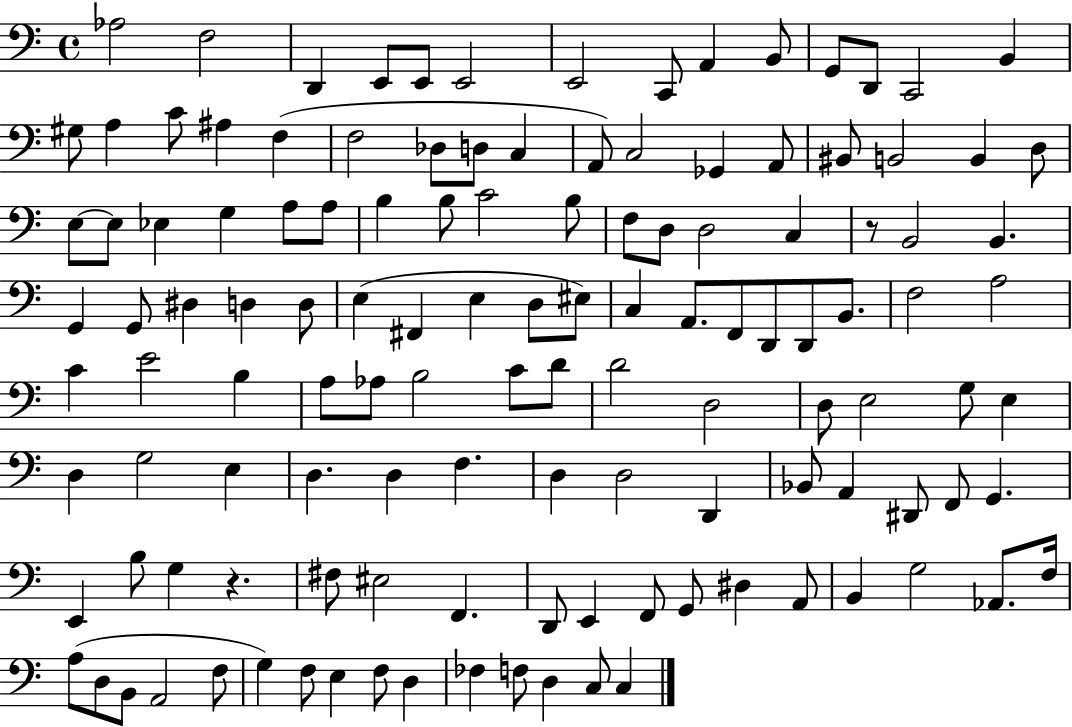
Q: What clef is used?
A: bass